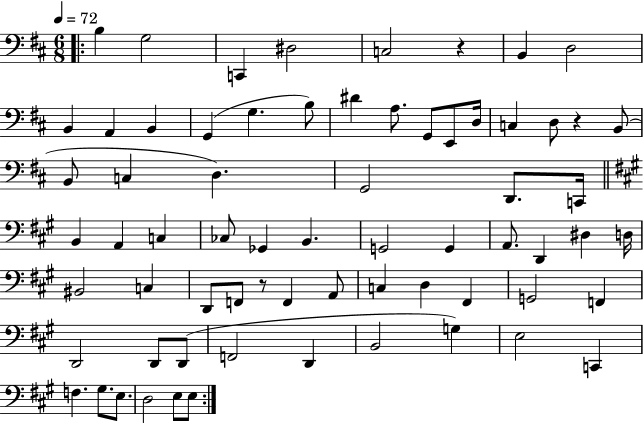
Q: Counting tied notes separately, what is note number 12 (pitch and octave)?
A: G3